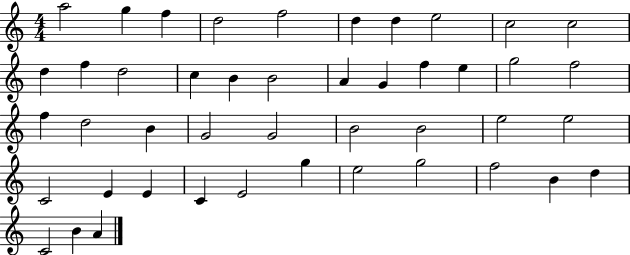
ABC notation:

X:1
T:
M:4/4
L:1/8
K:C
a4 g2 f2 | d4 f4 | d2 d2 e4 | c4 c4 |
d2 f2 d4 | c2 B2 B4 | A2 G2 f2 e2 | g4 f4 |
f2 d4 B2 | G4 G4 | B4 B4 | e4 e4 |
C4 E2 E2 | C2 E4 g2 | e4 g4 | f4 B2 d2 |
C4 B2 A2 |]